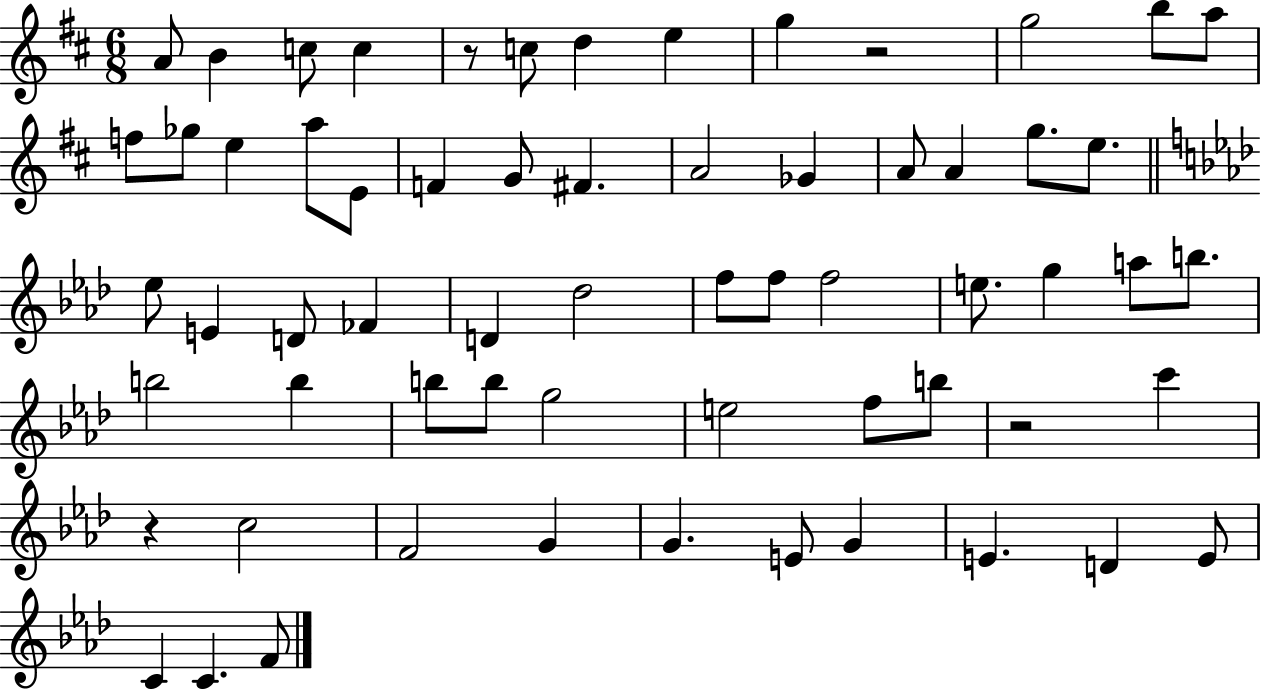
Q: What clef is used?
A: treble